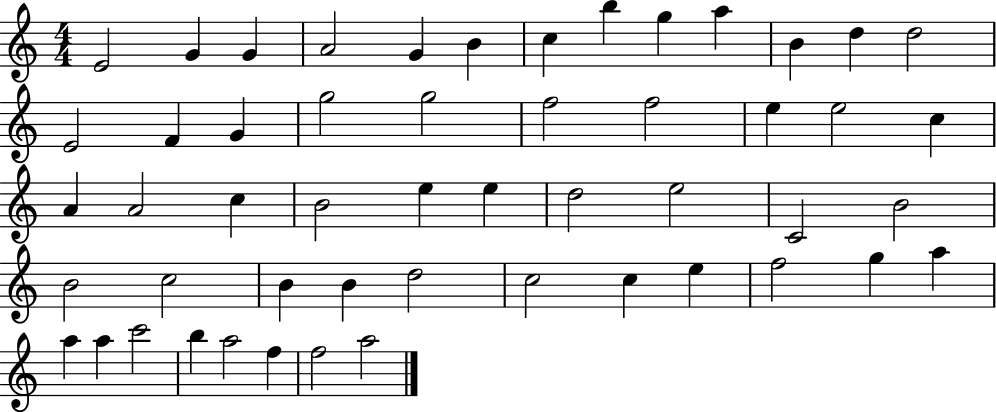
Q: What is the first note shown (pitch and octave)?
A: E4